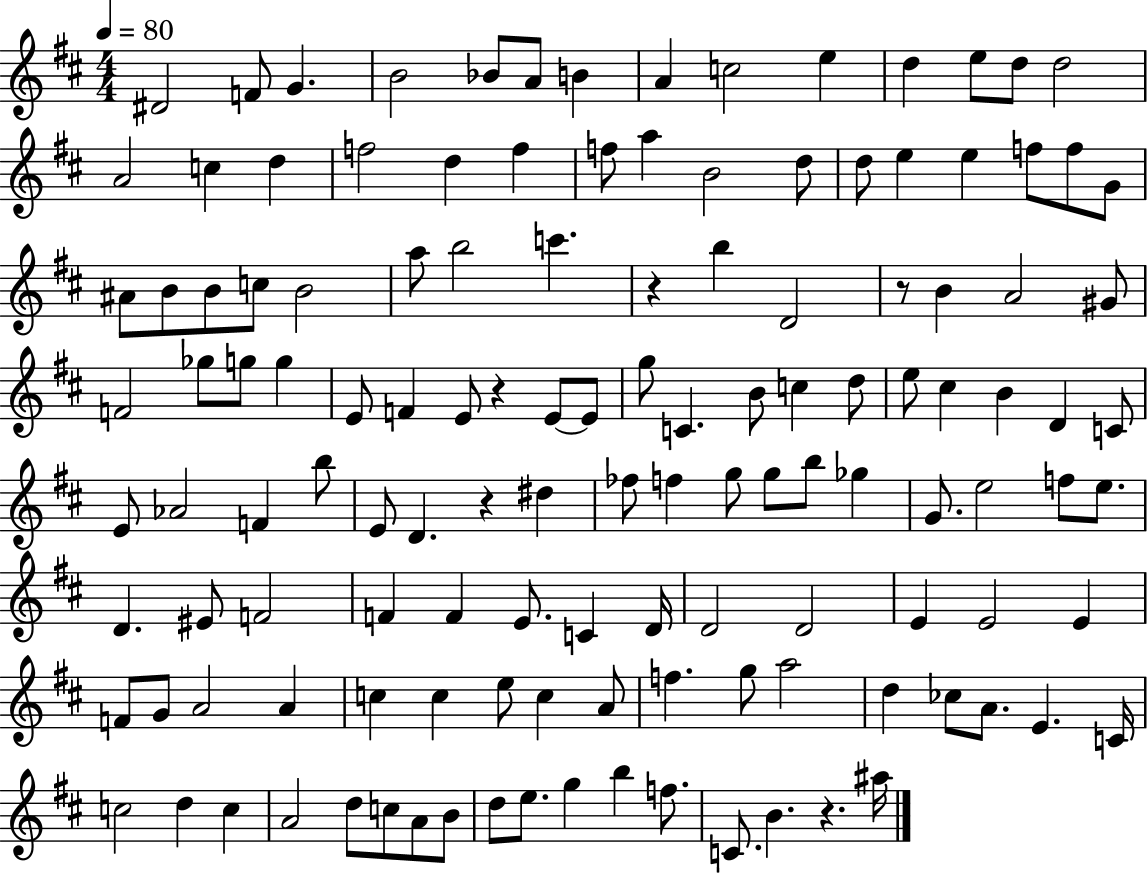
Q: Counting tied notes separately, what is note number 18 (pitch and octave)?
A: F5